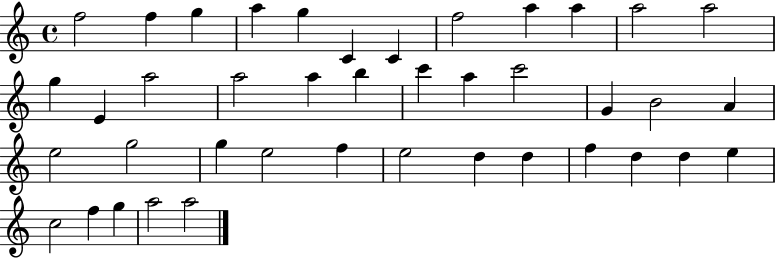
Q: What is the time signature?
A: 4/4